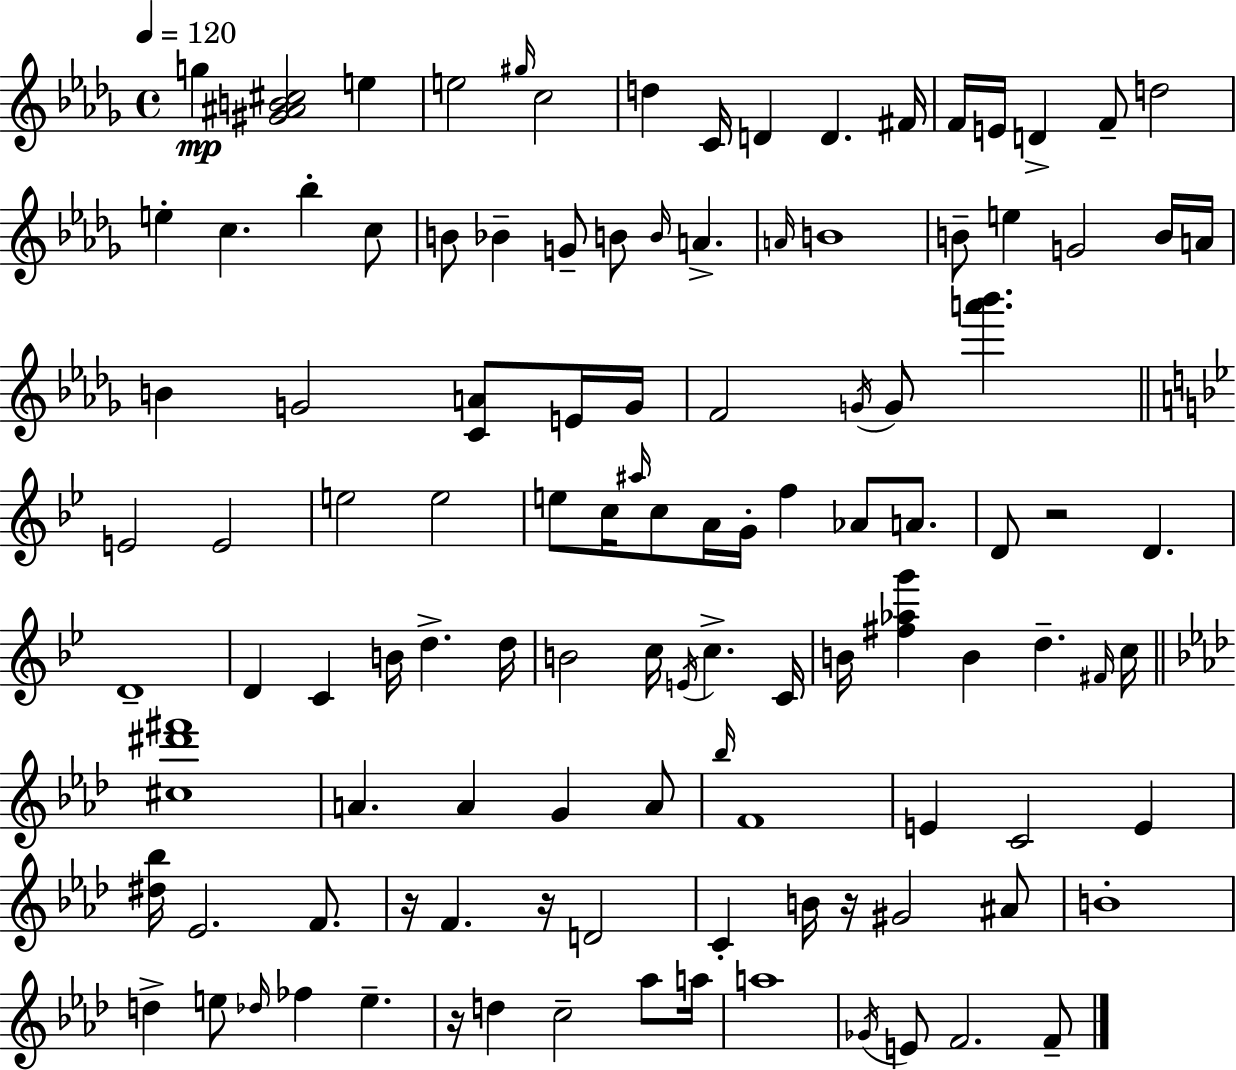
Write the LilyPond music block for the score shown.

{
  \clef treble
  \time 4/4
  \defaultTimeSignature
  \key bes \minor
  \tempo 4 = 120
  g''4\mp <gis' ais' b' cis''>2 e''4 | e''2 \grace { gis''16 } c''2 | d''4 c'16 d'4 d'4. fis'16 | f'16 e'16 d'4-> f'8-- d''2 | \break e''4-. c''4. bes''4-. c''8 | b'8 bes'4-- g'8-- b'8 \grace { b'16 } a'4.-> | \grace { a'16 } b'1 | b'8-- e''4 g'2 b'16 a'16 | \break b'4 g'2 <c' a'>8 e'16 g'16 | f'2 \acciaccatura { g'16 } g'8 <a''' bes'''>4. | \bar "||" \break \key g \minor e'2 e'2 | e''2 e''2 | e''8 c''16 \grace { ais''16 } c''8 a'16 g'16-. f''4 aes'8 a'8. | d'8 r2 d'4. | \break d'1-- | d'4 c'4 b'16 d''4.-> d''16 | b'2 c''16 \acciaccatura { e'16 } c''4.-> c'16 | b'16 <fis'' aes'' g'''>4 b'4 d''4.-- \grace { fis'16 } c''16 | \break \bar "||" \break \key aes \major <cis'' dis''' fis'''>1 | a'4. a'4 g'4 a'8 | \grace { bes''16 } f'1 | e'4 c'2 e'4 | \break <dis'' bes''>16 ees'2. f'8. | r16 f'4. r16 d'2 | c'4-. b'16 r16 gis'2 ais'8 | b'1-. | \break d''4-> e''8 \grace { des''16 } fes''4 e''4.-- | r16 d''4 c''2-- aes''8 a''16 | a''1 | \acciaccatura { ges'16 } e'8 f'2. f'8-- | \break \bar "|."
}